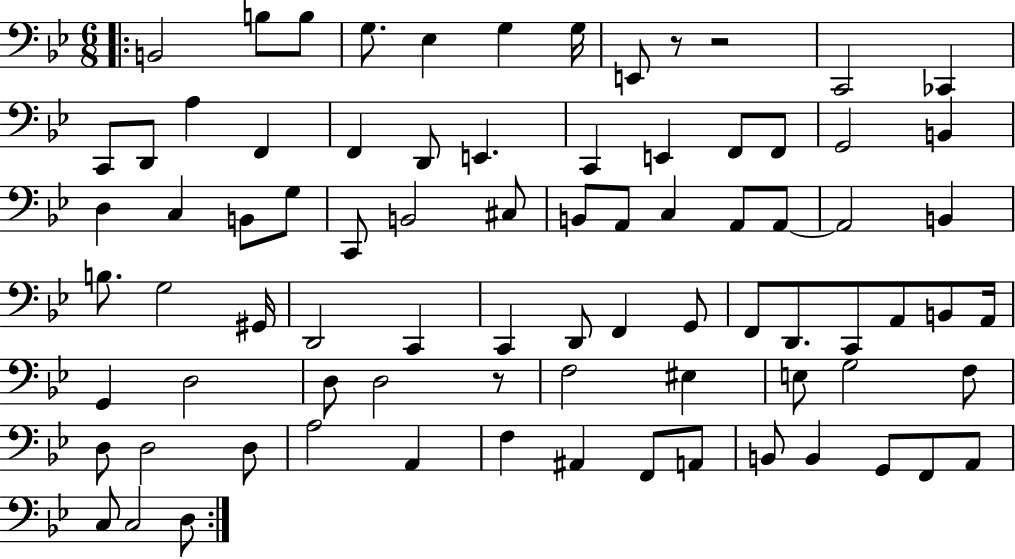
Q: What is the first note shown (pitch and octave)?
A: B2